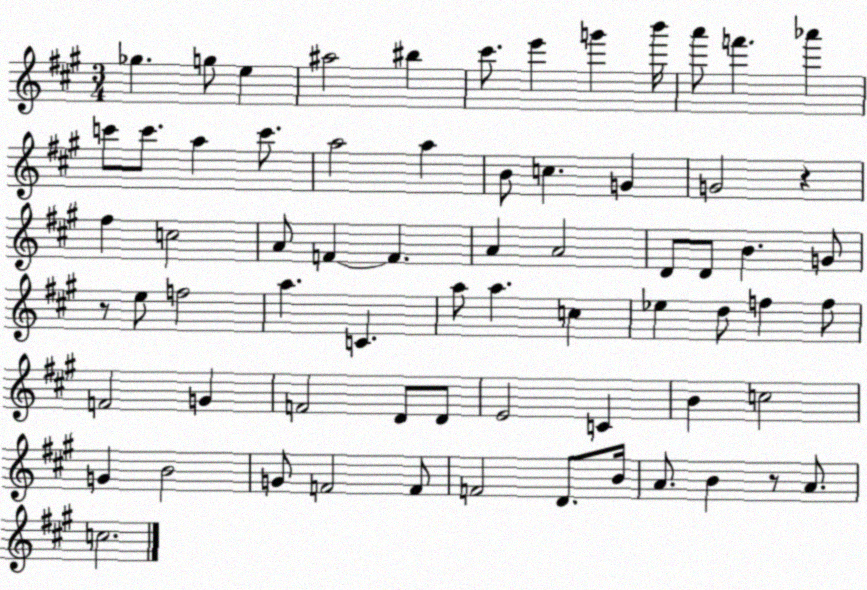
X:1
T:
M:3/4
L:1/8
K:A
_g3 =g e2 | ^a4 ^b2 | c'3/2 e'2 =g'2 b'/2 | a' =f'3 _a'2 |
=c' =c'3/2 a2 =c'3/2 | a4 a2 | B =c3 =G2 | =G4 z2 |
f2 =c4 | A =F2- =F3 | A2 A4 | D D B3 =G |
z e =f4 | a3 =C3 | a a3 =c2 | _e2 d =f2 =f |
=F4 =G2 | =F4 D D | E4 =C2 | B2 =c4 |
=G2 B4 | =G =F4 =F | =F4 D3/2 B/2 | A3/2 B2 z A3/2 |
=c6 |]